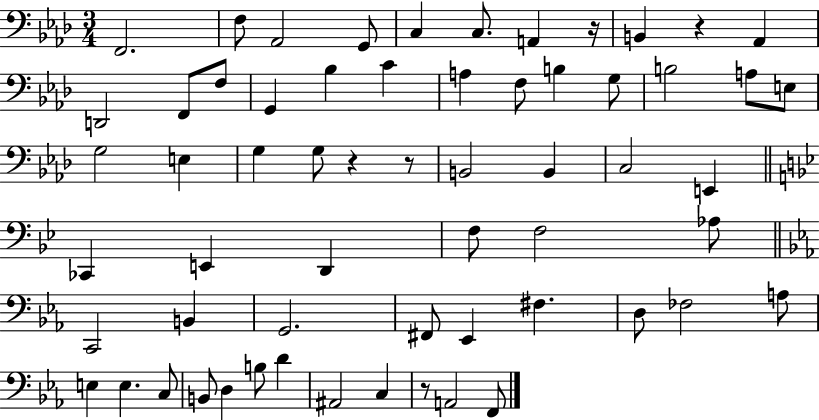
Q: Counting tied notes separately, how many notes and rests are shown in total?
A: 61